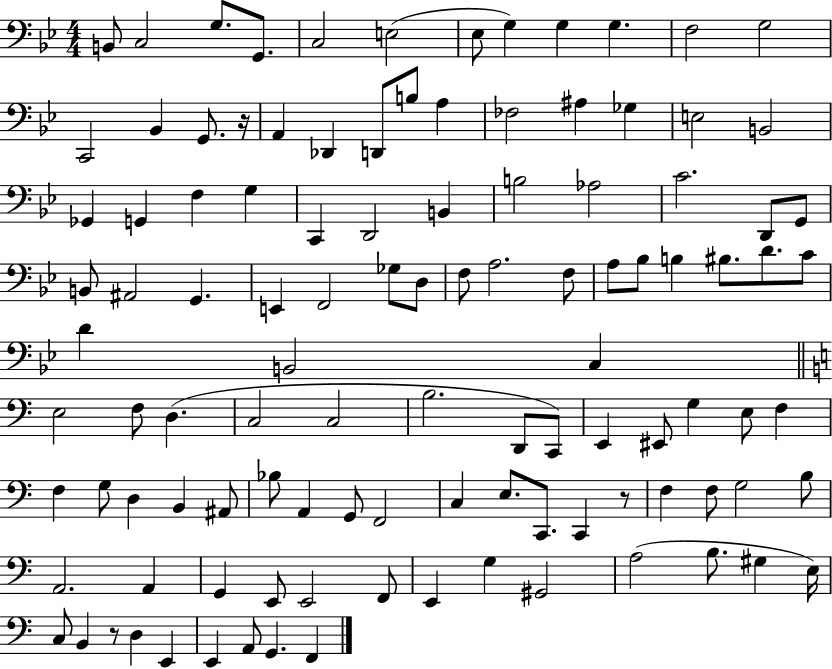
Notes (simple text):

B2/e C3/h G3/e. G2/e. C3/h E3/h Eb3/e G3/q G3/q G3/q. F3/h G3/h C2/h Bb2/q G2/e. R/s A2/q Db2/q D2/e B3/e A3/q Fb3/h A#3/q Gb3/q E3/h B2/h Gb2/q G2/q F3/q G3/q C2/q D2/h B2/q B3/h Ab3/h C4/h. D2/e G2/e B2/e A#2/h G2/q. E2/q F2/h Gb3/e D3/e F3/e A3/h. F3/e A3/e Bb3/e B3/q B#3/e. D4/e. C4/e D4/q B2/h C3/q E3/h F3/e D3/q. C3/h C3/h B3/h. D2/e C2/e E2/q E#2/e G3/q E3/e F3/q F3/q G3/e D3/q B2/q A#2/e Bb3/e A2/q G2/e F2/h C3/q E3/e. C2/e. C2/q R/e F3/q F3/e G3/h B3/e A2/h. A2/q G2/q E2/e E2/h F2/e E2/q G3/q G#2/h A3/h B3/e. G#3/q E3/s C3/e B2/q R/e D3/q E2/q E2/q A2/e G2/q. F2/q